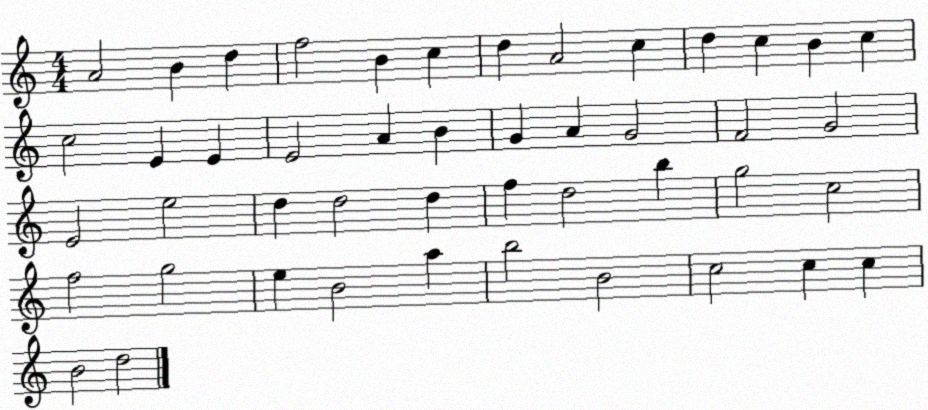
X:1
T:
M:4/4
L:1/8
K:C
A4 B2 d2 | f4 B2 c2 | d2 A4 c2 | d2 c2 B2 c2 |
c4 E2 E2 | E4 A2 B2 | G2 A2 G4 | F4 G4 |
E4 e4 | d2 d4 d2 | f2 d4 b2 | g4 c4 |
f4 g4 | e2 B4 a2 | b4 B4 | c4 c2 c2 |
B4 d4 |]